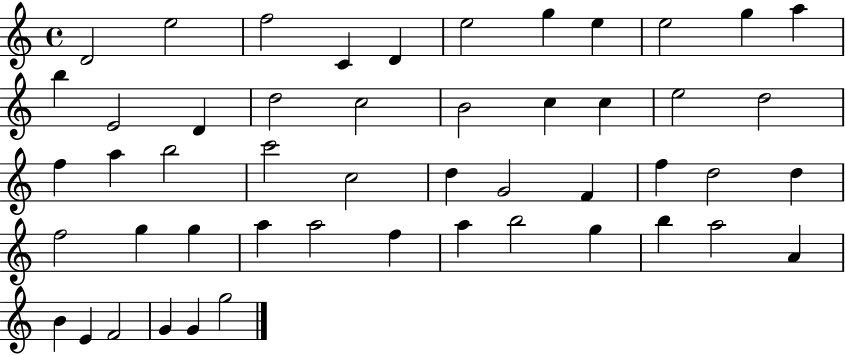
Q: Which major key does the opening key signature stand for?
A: C major